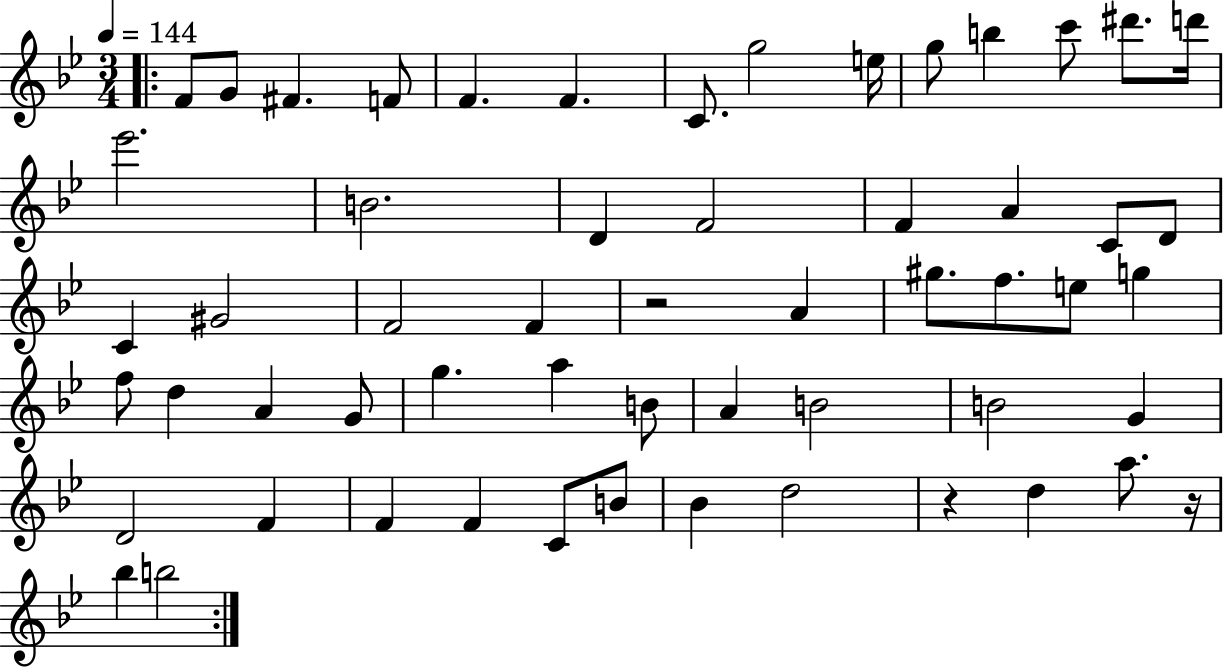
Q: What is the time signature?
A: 3/4